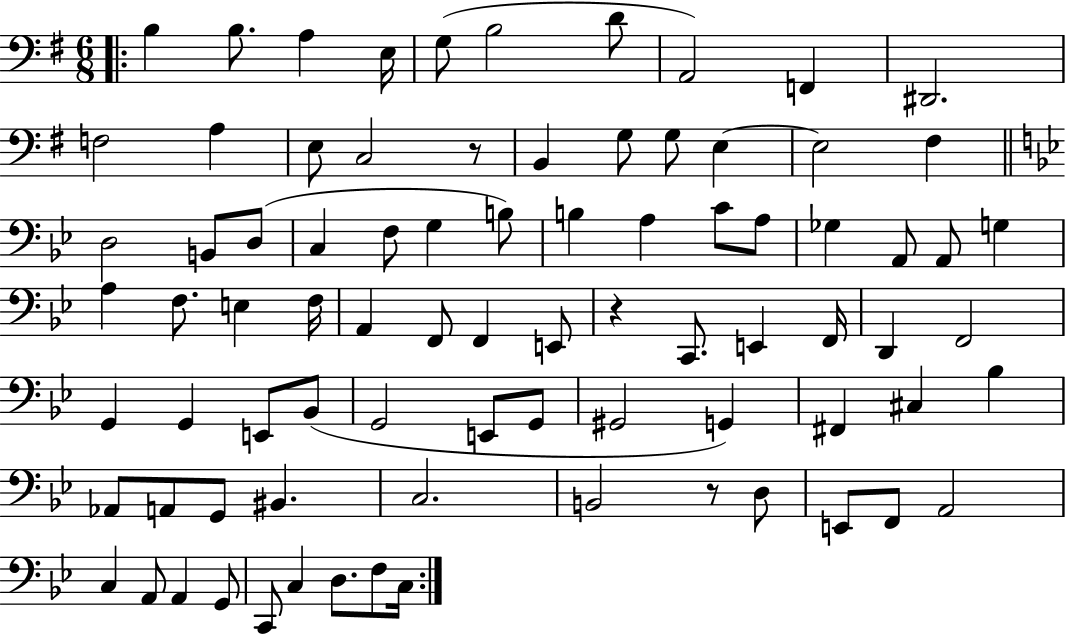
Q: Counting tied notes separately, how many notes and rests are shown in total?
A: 82